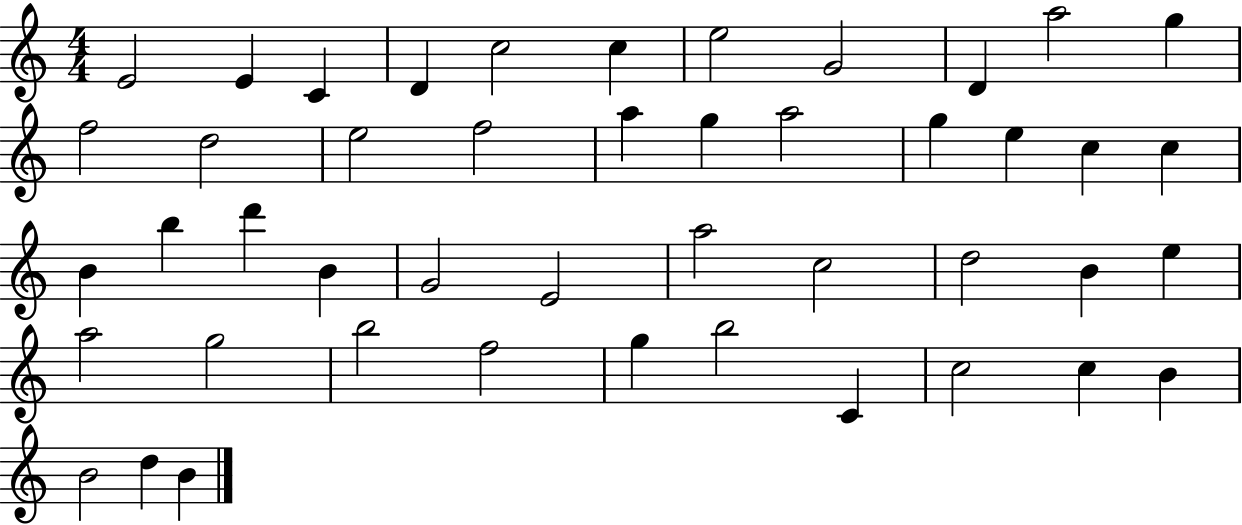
{
  \clef treble
  \numericTimeSignature
  \time 4/4
  \key c \major
  e'2 e'4 c'4 | d'4 c''2 c''4 | e''2 g'2 | d'4 a''2 g''4 | \break f''2 d''2 | e''2 f''2 | a''4 g''4 a''2 | g''4 e''4 c''4 c''4 | \break b'4 b''4 d'''4 b'4 | g'2 e'2 | a''2 c''2 | d''2 b'4 e''4 | \break a''2 g''2 | b''2 f''2 | g''4 b''2 c'4 | c''2 c''4 b'4 | \break b'2 d''4 b'4 | \bar "|."
}